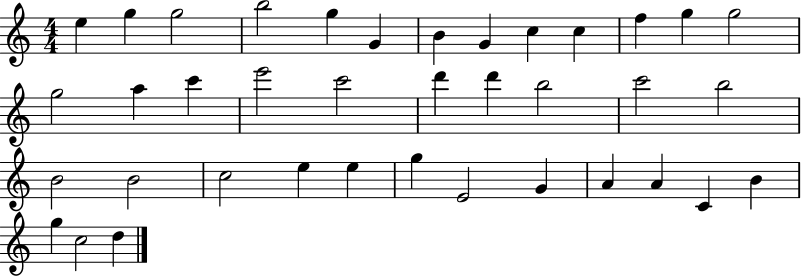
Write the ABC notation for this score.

X:1
T:
M:4/4
L:1/8
K:C
e2 g2 g4 | b4 g2 G2 | B2 G2 c2 c2 | f2 g2 g4 |
g4 a2 c'2 | e'4 c'4 | d'2 d'2 b4 | c'4 b4 |
B4 B4 | c4 e2 e2 | g2 E4 G2 | A2 A2 C2 B2 |
g2 c4 d2 |]